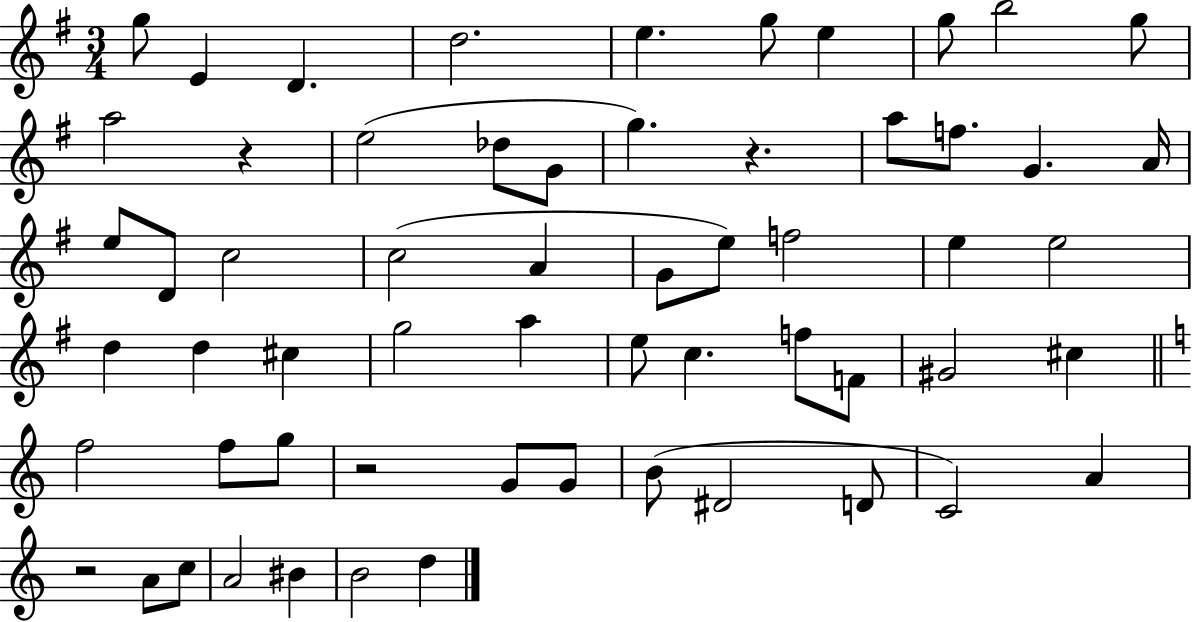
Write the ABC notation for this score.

X:1
T:
M:3/4
L:1/8
K:G
g E2 D3 | d6 | e3 g e2 | g b4 g |
a4 z2 | (e4 _d G | g3) z3 | a =f3/2 G3 A/2 |
e D c4 | (c4 A2 | G e) =f4 | e2 e4 |
d2 d2 ^c2 | g4 a2 | e c3 =f =F | ^G4 ^c2 ||
K:Am
f4 f g | z4 G G | (B ^D4 =D | C4) A2 |
z4 A c | A4 ^B2 | B4 d2 |]